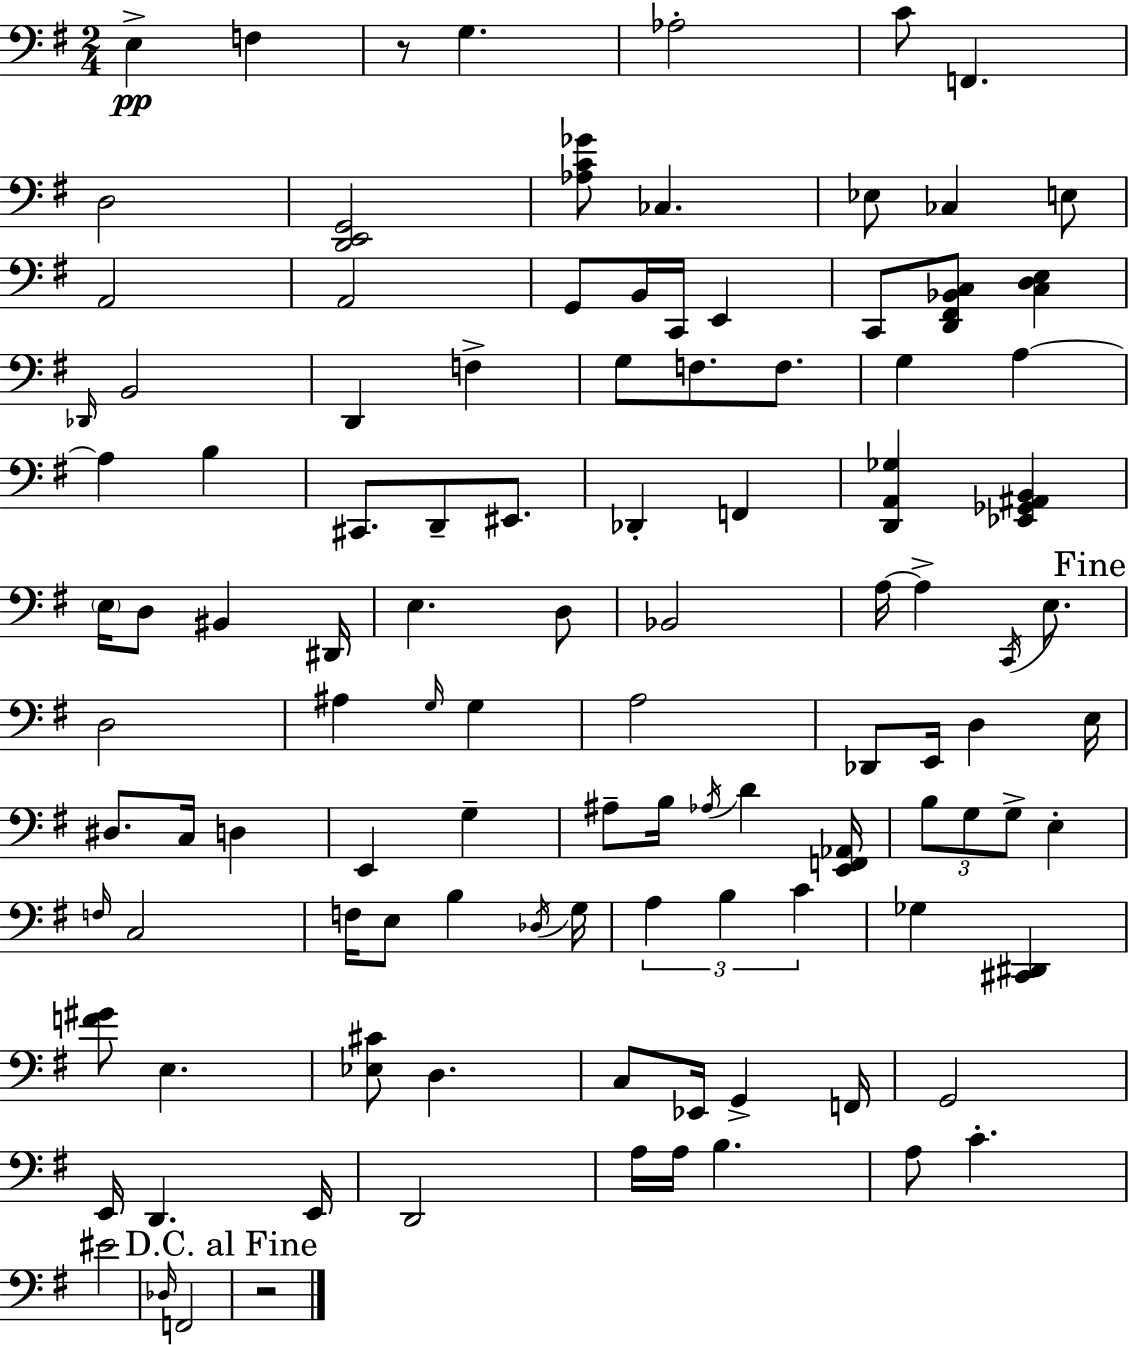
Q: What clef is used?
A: bass